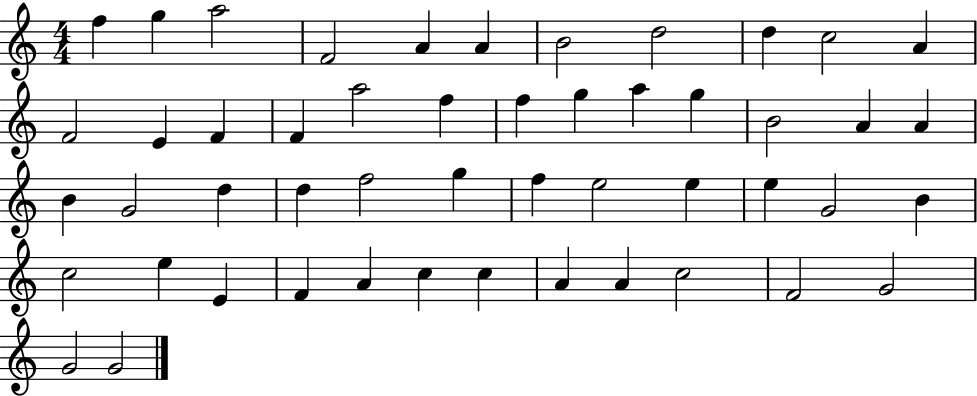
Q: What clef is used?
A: treble